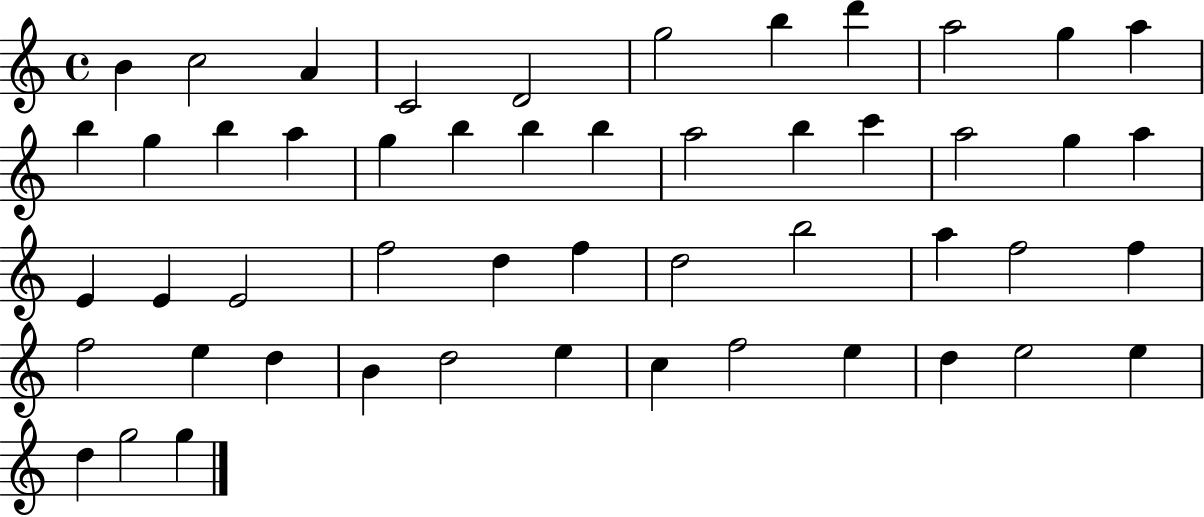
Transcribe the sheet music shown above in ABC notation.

X:1
T:
M:C
L:1/8
K:C
B2 c4 A2 | C4 D4 | g4 b2 d'2 | a4 g2 a2 |
b2 g2 b2 a2 | g2 b2 b2 b2 | a4 b2 c'2 | a4 g2 a2 |
E2 E2 E4 | f4 d2 f2 | d4 b4 | a2 f4 f2 |
f4 e2 d2 | B2 d4 e2 | c2 f4 e2 | d2 e4 e2 |
d2 g4 g2 |]